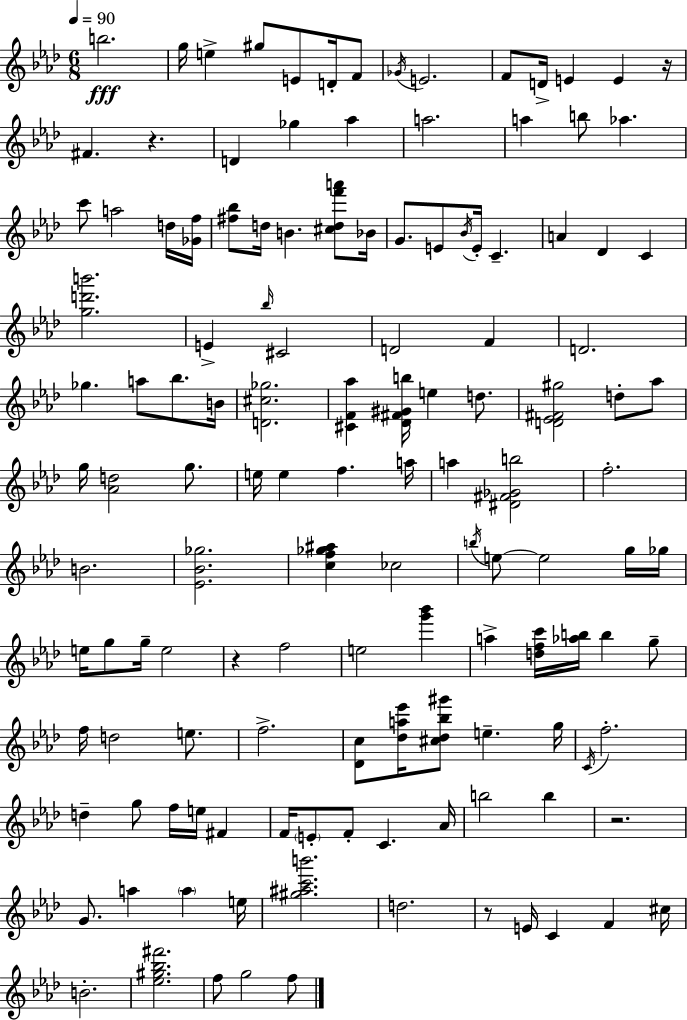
{
  \clef treble
  \numericTimeSignature
  \time 6/8
  \key aes \major
  \tempo 4 = 90
  b''2.\fff | g''16 e''4-> gis''8 e'8 d'16-. f'8 | \acciaccatura { ges'16 } e'2. | f'8 d'16-> e'4 e'4 r16 | \break fis'4. r4. | d'4 ges''4 aes''4 | a''2. | a''4 b''8 aes''4. | \break c'''8 a''2 d''16 <ges' f''>16 | <fis'' bes''>8 d''16 b'4. <cis'' d'' f''' a'''>8 bes'16 | g'8. e'8 \acciaccatura { bes'16 } e'16-. c'4.-- | a'4 des'4 c'4 | \break <g'' d''' b'''>2. | e'4-> \grace { bes''16 } cis'2 | d'2 f'4 | d'2. | \break ges''4. a''8 bes''8. b'16 | <d' cis'' ges''>2. | <cis' f' aes''>4 <des' fis' gis' b''>16 e''4 d''8. | <d' ees' fis' gis''>2 d''8-. aes''8 | \break g''16 <aes' d''>2 g''8. | e''16 e''4 f''4. a''16 | a''4 <dis' fis' ges' b''>2 | f''2.-. | \break b'2. | <ees' bes' ges''>2. | <c'' f'' ges'' ais''>4 ces''2 | \acciaccatura { b''16 } e''8~ e''2 g''16 ges''16 | \break e''16 g''8 g''16-- e''2 | r4 f''2 | e''2 <g''' bes'''>4 | a''4-> <d'' f'' c'''>16 <aes'' b''>16 b''4 g''8-- | \break f''16 d''2 e''8. | f''2.-> | <des' c''>8 <des'' a'' ees'''>16 <cis'' des'' bes'' gis'''>8 e''4.-- g''16 | \acciaccatura { c'16 } f''2.-. | \break d''4-- g''8 f''16 e''16 fis'4 | f'16 \parenthesize e'8-. f'8-. c'4. aes'16 | b''2 b''4 | r2. | \break g'8. a''4 \parenthesize a''4 e''16 | <gis'' ais'' c''' b'''>2. | d''2. | r8 e'16 c'4 f'4 cis''16 | \break b'2.-. | <ees'' gis'' bes'' fis'''>2. | f''8 g''2 f''8 | \bar "|."
}